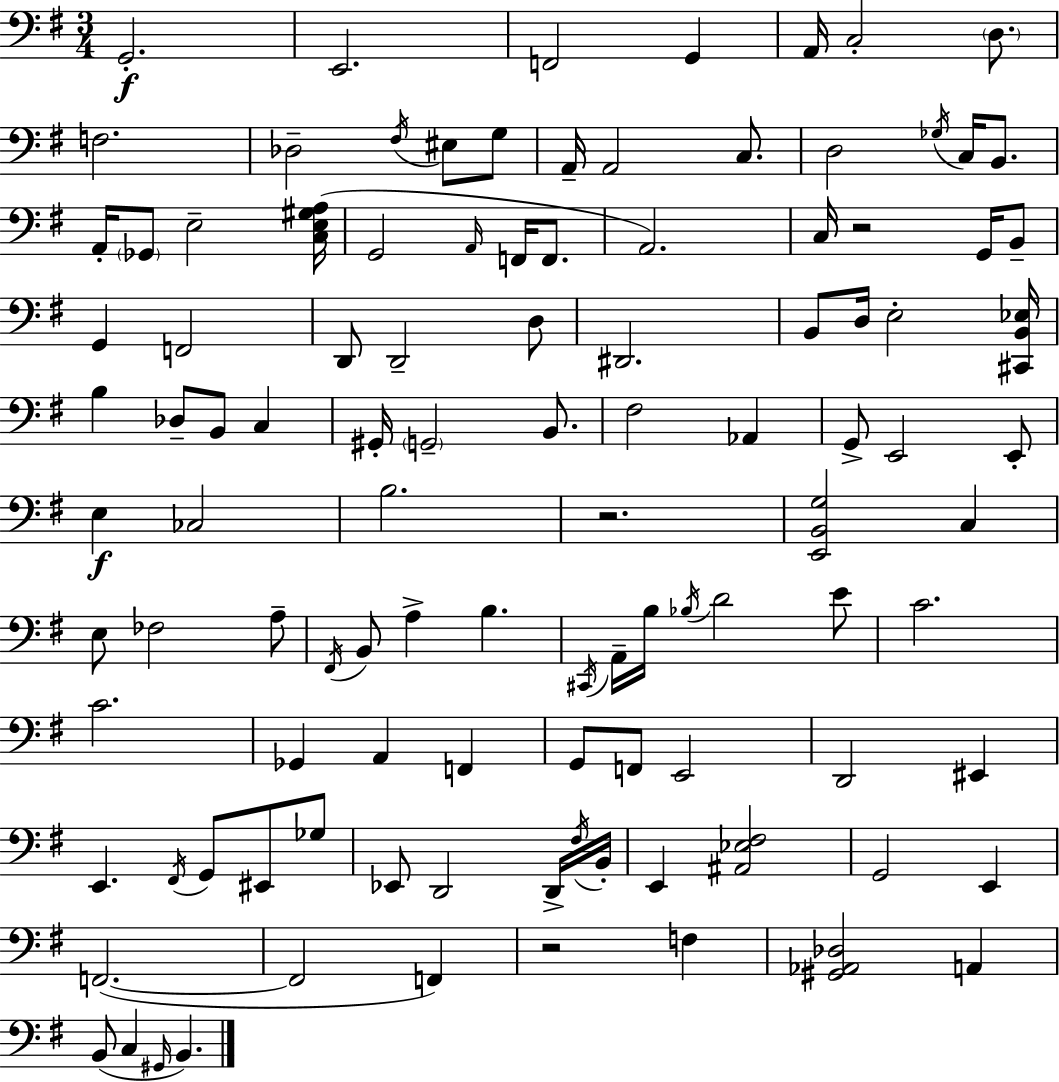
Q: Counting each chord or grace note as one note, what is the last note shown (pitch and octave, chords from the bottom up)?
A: B2